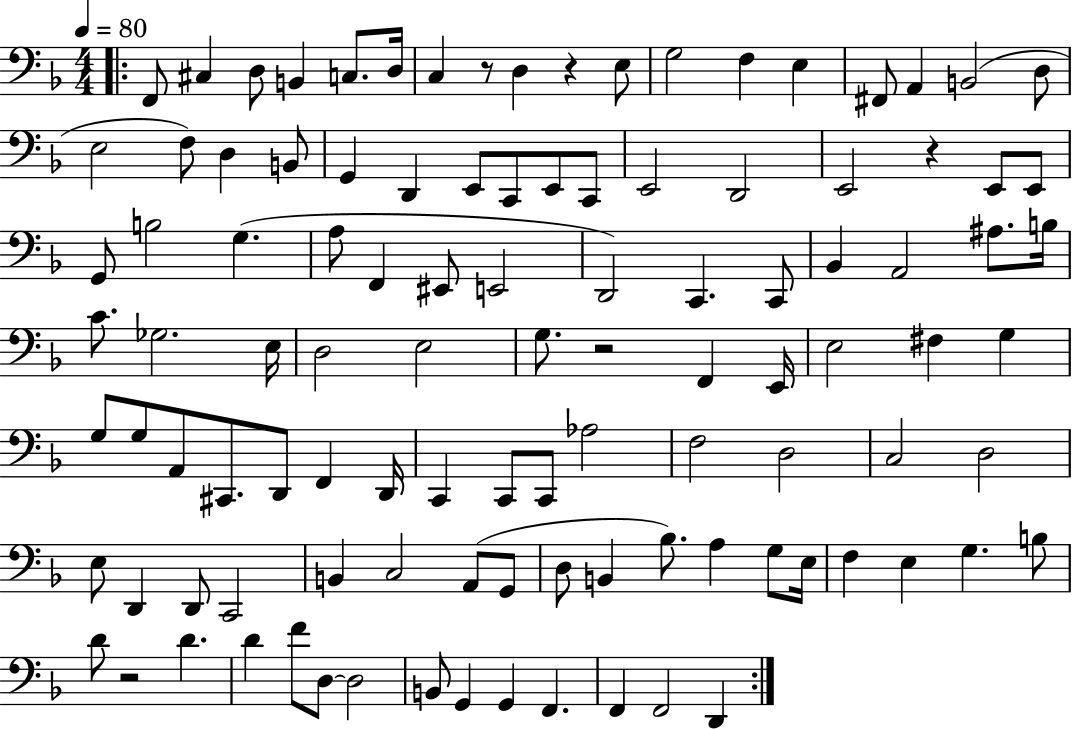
{
  \clef bass
  \numericTimeSignature
  \time 4/4
  \key f \major
  \tempo 4 = 80
  \repeat volta 2 { \bar ".|:" f,8 cis4 d8 b,4 c8. d16 | c4 r8 d4 r4 e8 | g2 f4 e4 | fis,8 a,4 b,2( d8 | \break e2 f8) d4 b,8 | g,4 d,4 e,8 c,8 e,8 c,8 | e,2 d,2 | e,2 r4 e,8 e,8 | \break g,8 b2 g4.( | a8 f,4 eis,8 e,2 | d,2) c,4. c,8 | bes,4 a,2 ais8. b16 | \break c'8. ges2. e16 | d2 e2 | g8. r2 f,4 e,16 | e2 fis4 g4 | \break g8 g8 a,8 cis,8. d,8 f,4 d,16 | c,4 c,8 c,8 aes2 | f2 d2 | c2 d2 | \break e8 d,4 d,8 c,2 | b,4 c2 a,8( g,8 | d8 b,4 bes8.) a4 g8 e16 | f4 e4 g4. b8 | \break d'8 r2 d'4. | d'4 f'8 d8~ d2 | b,8 g,4 g,4 f,4. | f,4 f,2 d,4 | \break }
}